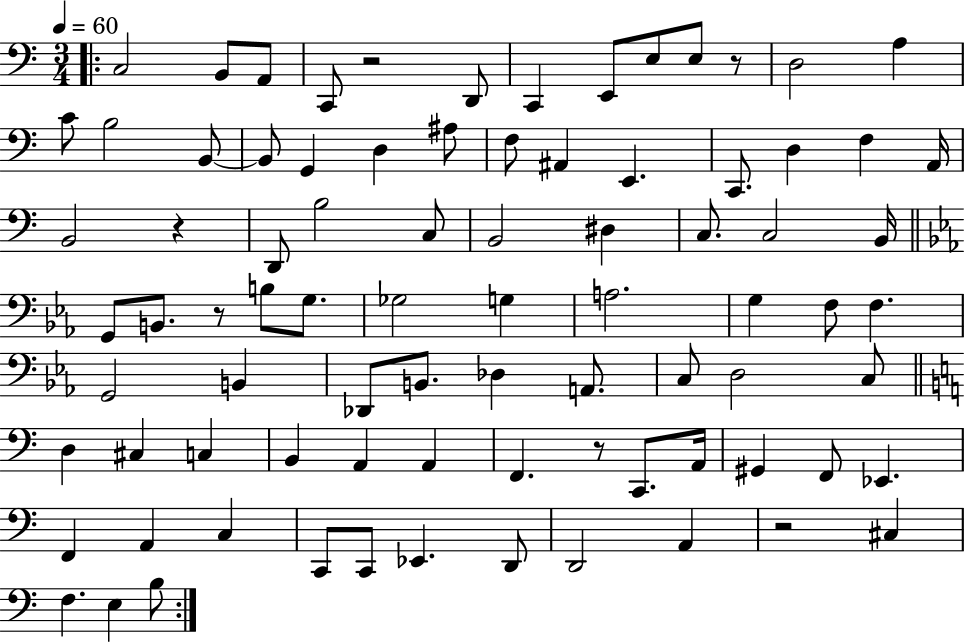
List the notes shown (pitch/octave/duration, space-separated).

C3/h B2/e A2/e C2/e R/h D2/e C2/q E2/e E3/e E3/e R/e D3/h A3/q C4/e B3/h B2/e B2/e G2/q D3/q A#3/e F3/e A#2/q E2/q. C2/e. D3/q F3/q A2/s B2/h R/q D2/e B3/h C3/e B2/h D#3/q C3/e. C3/h B2/s G2/e B2/e. R/e B3/e G3/e. Gb3/h G3/q A3/h. G3/q F3/e F3/q. G2/h B2/q Db2/e B2/e. Db3/q A2/e. C3/e D3/h C3/e D3/q C#3/q C3/q B2/q A2/q A2/q F2/q. R/e C2/e. A2/s G#2/q F2/e Eb2/q. F2/q A2/q C3/q C2/e C2/e Eb2/q. D2/e D2/h A2/q R/h C#3/q F3/q. E3/q B3/e